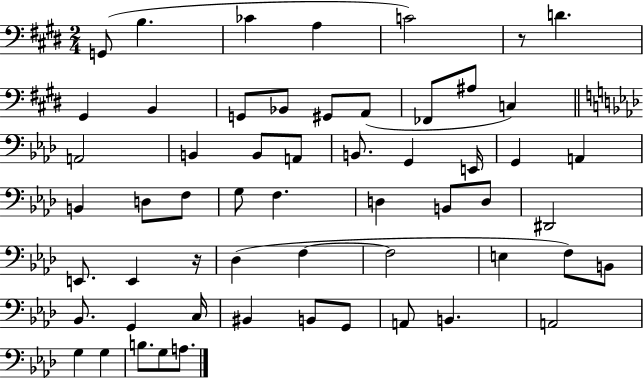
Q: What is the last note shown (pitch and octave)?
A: A3